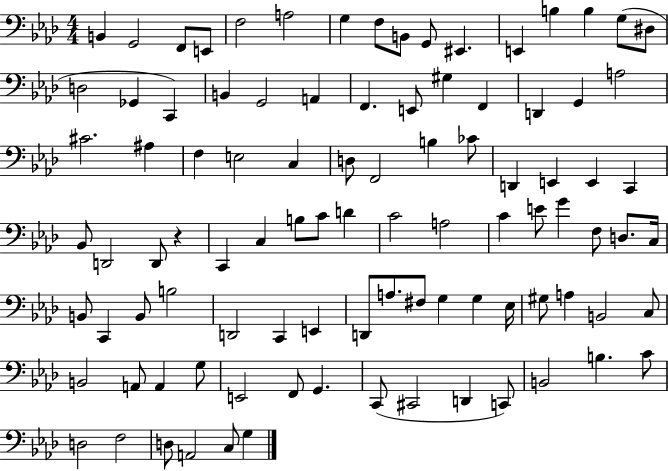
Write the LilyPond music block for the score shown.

{
  \clef bass
  \numericTimeSignature
  \time 4/4
  \key aes \major
  b,4 g,2 f,8 e,8 | f2 a2 | g4 f8 b,8 g,8 eis,4. | e,4 b4 b4 g8( dis8 | \break d2 ges,4 c,4) | b,4 g,2 a,4 | f,4. e,8 gis4 f,4 | d,4 g,4 a2 | \break cis'2. ais4 | f4 e2 c4 | d8 f,2 b4 ces'8 | d,4 e,4 e,4 c,4 | \break bes,8 d,2 d,8 r4 | c,4 c4 b8 c'8 d'4 | c'2 a2 | c'4 e'8 g'4 f8 d8. c16 | \break b,8 c,4 b,8 b2 | d,2 c,4 e,4 | d,8 a8. fis8 g4 g4 ees16 | gis8 a4 b,2 c8 | \break b,2 a,8 a,4 g8 | e,2 f,8 g,4. | c,8( cis,2 d,4 c,8) | b,2 b4. c'8 | \break d2 f2 | d8 a,2 c8 g4 | \bar "|."
}